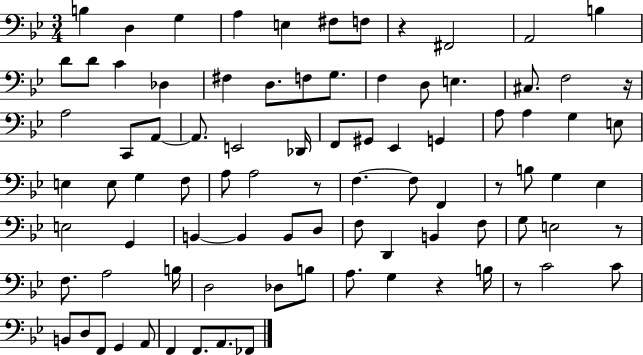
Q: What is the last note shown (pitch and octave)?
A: Fb2